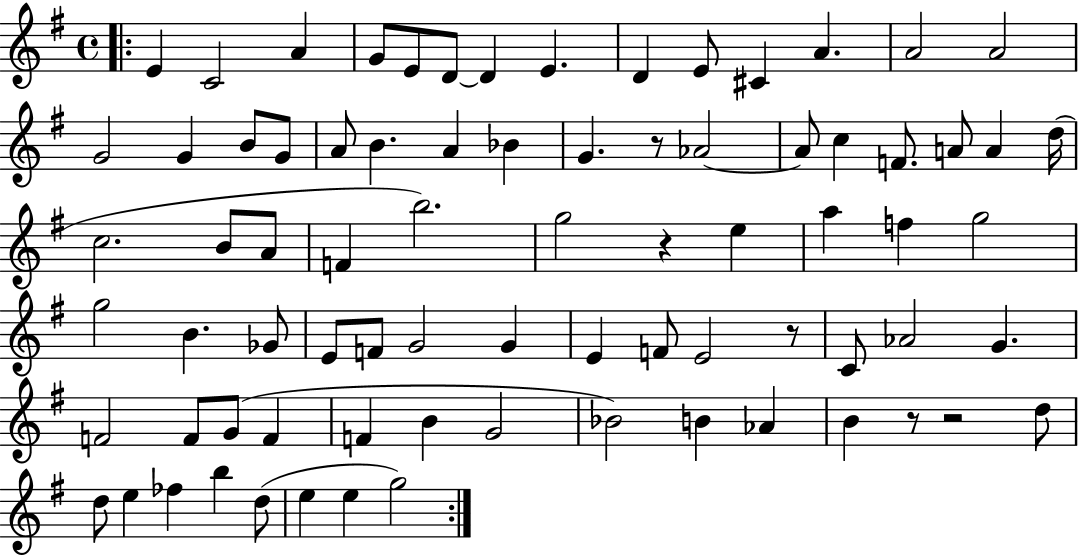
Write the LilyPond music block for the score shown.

{
  \clef treble
  \time 4/4
  \defaultTimeSignature
  \key g \major
  \repeat volta 2 { \bar ".|:" e'4 c'2 a'4 | g'8 e'8 d'8~ d'4 e'4. | d'4 e'8 cis'4 a'4. | a'2 a'2 | \break g'2 g'4 b'8 g'8 | a'8 b'4. a'4 bes'4 | g'4. r8 aes'2~ | aes'8 c''4 f'8. a'8 a'4 d''16( | \break c''2. b'8 a'8 | f'4 b''2.) | g''2 r4 e''4 | a''4 f''4 g''2 | \break g''2 b'4. ges'8 | e'8 f'8 g'2 g'4 | e'4 f'8 e'2 r8 | c'8 aes'2 g'4. | \break f'2 f'8 g'8( f'4 | f'4 b'4 g'2 | bes'2) b'4 aes'4 | b'4 r8 r2 d''8 | \break d''8 e''4 fes''4 b''4 d''8( | e''4 e''4 g''2) | }
}